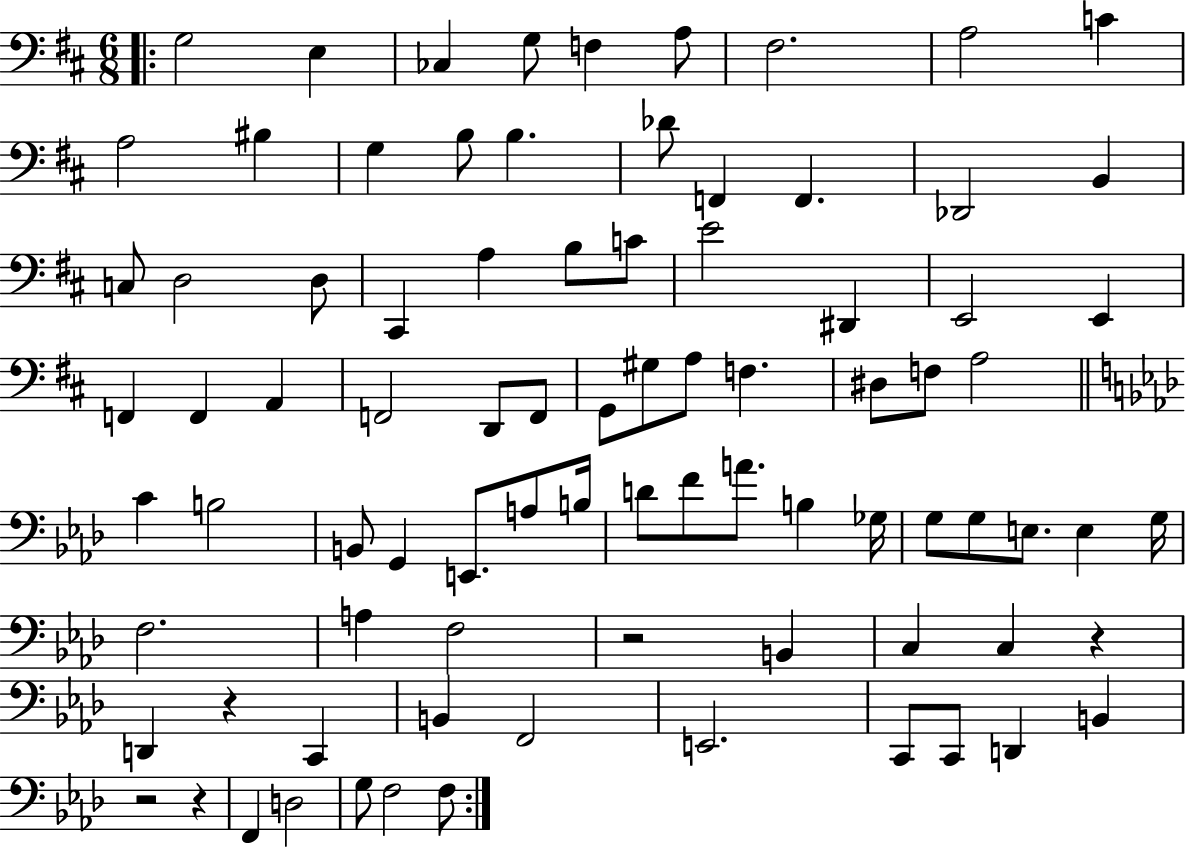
{
  \clef bass
  \numericTimeSignature
  \time 6/8
  \key d \major
  \repeat volta 2 { \bar ".|:" g2 e4 | ces4 g8 f4 a8 | fis2. | a2 c'4 | \break a2 bis4 | g4 b8 b4. | des'8 f,4 f,4. | des,2 b,4 | \break c8 d2 d8 | cis,4 a4 b8 c'8 | e'2 dis,4 | e,2 e,4 | \break f,4 f,4 a,4 | f,2 d,8 f,8 | g,8 gis8 a8 f4. | dis8 f8 a2 | \break \bar "||" \break \key aes \major c'4 b2 | b,8 g,4 e,8. a8 b16 | d'8 f'8 a'8. b4 ges16 | g8 g8 e8. e4 g16 | \break f2. | a4 f2 | r2 b,4 | c4 c4 r4 | \break d,4 r4 c,4 | b,4 f,2 | e,2. | c,8 c,8 d,4 b,4 | \break r2 r4 | f,4 d2 | g8 f2 f8 | }
}